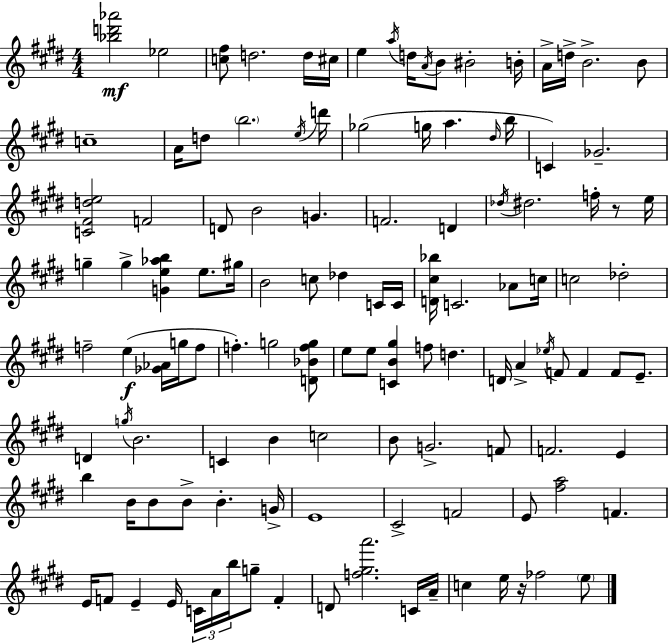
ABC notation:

X:1
T:
M:4/4
L:1/8
K:E
!mf![_b=d'_a']4 _e4 | [=cf] =d6 =d/2 ^c/2 | e2 {/a/2} =d/2 {/A/2} B .^B4 .=B/2 | !accent!A/2 !accent!=d/2 !accent!B6 B |
!tenuto!=c8 | A/2 =d b6 {/e/2} =d'/2 | (_g4 =g/2 a3 {d/2} b/2 | =C2) !tenuto!_G6 |
[=CF=de]4 =F4 | =D B4 =G3 | =F6 =D2 | {/_d/2} ^d6 .=f/2 z e/2 |
!tenuto!=g2 !accent!=g2 [=Ge_ab]2 e3/2 ^g/2 | B4 =c _d2 =C/2 =C/2 | [=Dc_b]/2 =C6 _A =c/2 | =c4 ._d4 |
!tenuto!=f4 (!f!e2 [_G_A]/2 =g/2 =f | .=f3) =g4 [=D_B=f=g] | e e [=CBg]2 =f =d3 | =D/2 !accent!A2 {/_e/2} =F =F2 =F !tenuto!=E3/2 |
=D2 {/=g/2} B6 | =C2 B2 =c4 | B !accent!=G6 =F | =F6 E2 |
b2 B/2 B !accent!B .B3 !accent!=G/2 | E8 | !accent!C4 =F4 | E [fa]4 =F3 |
E/2 =F !tenuto!E2 E/2 (3=C/2 A/2 b/2 !tenuto!=g .=F2 | =D [=fga']6 =C/2 !tenuto!A/2 | =c2 e/2 z/2 _f4 e |]